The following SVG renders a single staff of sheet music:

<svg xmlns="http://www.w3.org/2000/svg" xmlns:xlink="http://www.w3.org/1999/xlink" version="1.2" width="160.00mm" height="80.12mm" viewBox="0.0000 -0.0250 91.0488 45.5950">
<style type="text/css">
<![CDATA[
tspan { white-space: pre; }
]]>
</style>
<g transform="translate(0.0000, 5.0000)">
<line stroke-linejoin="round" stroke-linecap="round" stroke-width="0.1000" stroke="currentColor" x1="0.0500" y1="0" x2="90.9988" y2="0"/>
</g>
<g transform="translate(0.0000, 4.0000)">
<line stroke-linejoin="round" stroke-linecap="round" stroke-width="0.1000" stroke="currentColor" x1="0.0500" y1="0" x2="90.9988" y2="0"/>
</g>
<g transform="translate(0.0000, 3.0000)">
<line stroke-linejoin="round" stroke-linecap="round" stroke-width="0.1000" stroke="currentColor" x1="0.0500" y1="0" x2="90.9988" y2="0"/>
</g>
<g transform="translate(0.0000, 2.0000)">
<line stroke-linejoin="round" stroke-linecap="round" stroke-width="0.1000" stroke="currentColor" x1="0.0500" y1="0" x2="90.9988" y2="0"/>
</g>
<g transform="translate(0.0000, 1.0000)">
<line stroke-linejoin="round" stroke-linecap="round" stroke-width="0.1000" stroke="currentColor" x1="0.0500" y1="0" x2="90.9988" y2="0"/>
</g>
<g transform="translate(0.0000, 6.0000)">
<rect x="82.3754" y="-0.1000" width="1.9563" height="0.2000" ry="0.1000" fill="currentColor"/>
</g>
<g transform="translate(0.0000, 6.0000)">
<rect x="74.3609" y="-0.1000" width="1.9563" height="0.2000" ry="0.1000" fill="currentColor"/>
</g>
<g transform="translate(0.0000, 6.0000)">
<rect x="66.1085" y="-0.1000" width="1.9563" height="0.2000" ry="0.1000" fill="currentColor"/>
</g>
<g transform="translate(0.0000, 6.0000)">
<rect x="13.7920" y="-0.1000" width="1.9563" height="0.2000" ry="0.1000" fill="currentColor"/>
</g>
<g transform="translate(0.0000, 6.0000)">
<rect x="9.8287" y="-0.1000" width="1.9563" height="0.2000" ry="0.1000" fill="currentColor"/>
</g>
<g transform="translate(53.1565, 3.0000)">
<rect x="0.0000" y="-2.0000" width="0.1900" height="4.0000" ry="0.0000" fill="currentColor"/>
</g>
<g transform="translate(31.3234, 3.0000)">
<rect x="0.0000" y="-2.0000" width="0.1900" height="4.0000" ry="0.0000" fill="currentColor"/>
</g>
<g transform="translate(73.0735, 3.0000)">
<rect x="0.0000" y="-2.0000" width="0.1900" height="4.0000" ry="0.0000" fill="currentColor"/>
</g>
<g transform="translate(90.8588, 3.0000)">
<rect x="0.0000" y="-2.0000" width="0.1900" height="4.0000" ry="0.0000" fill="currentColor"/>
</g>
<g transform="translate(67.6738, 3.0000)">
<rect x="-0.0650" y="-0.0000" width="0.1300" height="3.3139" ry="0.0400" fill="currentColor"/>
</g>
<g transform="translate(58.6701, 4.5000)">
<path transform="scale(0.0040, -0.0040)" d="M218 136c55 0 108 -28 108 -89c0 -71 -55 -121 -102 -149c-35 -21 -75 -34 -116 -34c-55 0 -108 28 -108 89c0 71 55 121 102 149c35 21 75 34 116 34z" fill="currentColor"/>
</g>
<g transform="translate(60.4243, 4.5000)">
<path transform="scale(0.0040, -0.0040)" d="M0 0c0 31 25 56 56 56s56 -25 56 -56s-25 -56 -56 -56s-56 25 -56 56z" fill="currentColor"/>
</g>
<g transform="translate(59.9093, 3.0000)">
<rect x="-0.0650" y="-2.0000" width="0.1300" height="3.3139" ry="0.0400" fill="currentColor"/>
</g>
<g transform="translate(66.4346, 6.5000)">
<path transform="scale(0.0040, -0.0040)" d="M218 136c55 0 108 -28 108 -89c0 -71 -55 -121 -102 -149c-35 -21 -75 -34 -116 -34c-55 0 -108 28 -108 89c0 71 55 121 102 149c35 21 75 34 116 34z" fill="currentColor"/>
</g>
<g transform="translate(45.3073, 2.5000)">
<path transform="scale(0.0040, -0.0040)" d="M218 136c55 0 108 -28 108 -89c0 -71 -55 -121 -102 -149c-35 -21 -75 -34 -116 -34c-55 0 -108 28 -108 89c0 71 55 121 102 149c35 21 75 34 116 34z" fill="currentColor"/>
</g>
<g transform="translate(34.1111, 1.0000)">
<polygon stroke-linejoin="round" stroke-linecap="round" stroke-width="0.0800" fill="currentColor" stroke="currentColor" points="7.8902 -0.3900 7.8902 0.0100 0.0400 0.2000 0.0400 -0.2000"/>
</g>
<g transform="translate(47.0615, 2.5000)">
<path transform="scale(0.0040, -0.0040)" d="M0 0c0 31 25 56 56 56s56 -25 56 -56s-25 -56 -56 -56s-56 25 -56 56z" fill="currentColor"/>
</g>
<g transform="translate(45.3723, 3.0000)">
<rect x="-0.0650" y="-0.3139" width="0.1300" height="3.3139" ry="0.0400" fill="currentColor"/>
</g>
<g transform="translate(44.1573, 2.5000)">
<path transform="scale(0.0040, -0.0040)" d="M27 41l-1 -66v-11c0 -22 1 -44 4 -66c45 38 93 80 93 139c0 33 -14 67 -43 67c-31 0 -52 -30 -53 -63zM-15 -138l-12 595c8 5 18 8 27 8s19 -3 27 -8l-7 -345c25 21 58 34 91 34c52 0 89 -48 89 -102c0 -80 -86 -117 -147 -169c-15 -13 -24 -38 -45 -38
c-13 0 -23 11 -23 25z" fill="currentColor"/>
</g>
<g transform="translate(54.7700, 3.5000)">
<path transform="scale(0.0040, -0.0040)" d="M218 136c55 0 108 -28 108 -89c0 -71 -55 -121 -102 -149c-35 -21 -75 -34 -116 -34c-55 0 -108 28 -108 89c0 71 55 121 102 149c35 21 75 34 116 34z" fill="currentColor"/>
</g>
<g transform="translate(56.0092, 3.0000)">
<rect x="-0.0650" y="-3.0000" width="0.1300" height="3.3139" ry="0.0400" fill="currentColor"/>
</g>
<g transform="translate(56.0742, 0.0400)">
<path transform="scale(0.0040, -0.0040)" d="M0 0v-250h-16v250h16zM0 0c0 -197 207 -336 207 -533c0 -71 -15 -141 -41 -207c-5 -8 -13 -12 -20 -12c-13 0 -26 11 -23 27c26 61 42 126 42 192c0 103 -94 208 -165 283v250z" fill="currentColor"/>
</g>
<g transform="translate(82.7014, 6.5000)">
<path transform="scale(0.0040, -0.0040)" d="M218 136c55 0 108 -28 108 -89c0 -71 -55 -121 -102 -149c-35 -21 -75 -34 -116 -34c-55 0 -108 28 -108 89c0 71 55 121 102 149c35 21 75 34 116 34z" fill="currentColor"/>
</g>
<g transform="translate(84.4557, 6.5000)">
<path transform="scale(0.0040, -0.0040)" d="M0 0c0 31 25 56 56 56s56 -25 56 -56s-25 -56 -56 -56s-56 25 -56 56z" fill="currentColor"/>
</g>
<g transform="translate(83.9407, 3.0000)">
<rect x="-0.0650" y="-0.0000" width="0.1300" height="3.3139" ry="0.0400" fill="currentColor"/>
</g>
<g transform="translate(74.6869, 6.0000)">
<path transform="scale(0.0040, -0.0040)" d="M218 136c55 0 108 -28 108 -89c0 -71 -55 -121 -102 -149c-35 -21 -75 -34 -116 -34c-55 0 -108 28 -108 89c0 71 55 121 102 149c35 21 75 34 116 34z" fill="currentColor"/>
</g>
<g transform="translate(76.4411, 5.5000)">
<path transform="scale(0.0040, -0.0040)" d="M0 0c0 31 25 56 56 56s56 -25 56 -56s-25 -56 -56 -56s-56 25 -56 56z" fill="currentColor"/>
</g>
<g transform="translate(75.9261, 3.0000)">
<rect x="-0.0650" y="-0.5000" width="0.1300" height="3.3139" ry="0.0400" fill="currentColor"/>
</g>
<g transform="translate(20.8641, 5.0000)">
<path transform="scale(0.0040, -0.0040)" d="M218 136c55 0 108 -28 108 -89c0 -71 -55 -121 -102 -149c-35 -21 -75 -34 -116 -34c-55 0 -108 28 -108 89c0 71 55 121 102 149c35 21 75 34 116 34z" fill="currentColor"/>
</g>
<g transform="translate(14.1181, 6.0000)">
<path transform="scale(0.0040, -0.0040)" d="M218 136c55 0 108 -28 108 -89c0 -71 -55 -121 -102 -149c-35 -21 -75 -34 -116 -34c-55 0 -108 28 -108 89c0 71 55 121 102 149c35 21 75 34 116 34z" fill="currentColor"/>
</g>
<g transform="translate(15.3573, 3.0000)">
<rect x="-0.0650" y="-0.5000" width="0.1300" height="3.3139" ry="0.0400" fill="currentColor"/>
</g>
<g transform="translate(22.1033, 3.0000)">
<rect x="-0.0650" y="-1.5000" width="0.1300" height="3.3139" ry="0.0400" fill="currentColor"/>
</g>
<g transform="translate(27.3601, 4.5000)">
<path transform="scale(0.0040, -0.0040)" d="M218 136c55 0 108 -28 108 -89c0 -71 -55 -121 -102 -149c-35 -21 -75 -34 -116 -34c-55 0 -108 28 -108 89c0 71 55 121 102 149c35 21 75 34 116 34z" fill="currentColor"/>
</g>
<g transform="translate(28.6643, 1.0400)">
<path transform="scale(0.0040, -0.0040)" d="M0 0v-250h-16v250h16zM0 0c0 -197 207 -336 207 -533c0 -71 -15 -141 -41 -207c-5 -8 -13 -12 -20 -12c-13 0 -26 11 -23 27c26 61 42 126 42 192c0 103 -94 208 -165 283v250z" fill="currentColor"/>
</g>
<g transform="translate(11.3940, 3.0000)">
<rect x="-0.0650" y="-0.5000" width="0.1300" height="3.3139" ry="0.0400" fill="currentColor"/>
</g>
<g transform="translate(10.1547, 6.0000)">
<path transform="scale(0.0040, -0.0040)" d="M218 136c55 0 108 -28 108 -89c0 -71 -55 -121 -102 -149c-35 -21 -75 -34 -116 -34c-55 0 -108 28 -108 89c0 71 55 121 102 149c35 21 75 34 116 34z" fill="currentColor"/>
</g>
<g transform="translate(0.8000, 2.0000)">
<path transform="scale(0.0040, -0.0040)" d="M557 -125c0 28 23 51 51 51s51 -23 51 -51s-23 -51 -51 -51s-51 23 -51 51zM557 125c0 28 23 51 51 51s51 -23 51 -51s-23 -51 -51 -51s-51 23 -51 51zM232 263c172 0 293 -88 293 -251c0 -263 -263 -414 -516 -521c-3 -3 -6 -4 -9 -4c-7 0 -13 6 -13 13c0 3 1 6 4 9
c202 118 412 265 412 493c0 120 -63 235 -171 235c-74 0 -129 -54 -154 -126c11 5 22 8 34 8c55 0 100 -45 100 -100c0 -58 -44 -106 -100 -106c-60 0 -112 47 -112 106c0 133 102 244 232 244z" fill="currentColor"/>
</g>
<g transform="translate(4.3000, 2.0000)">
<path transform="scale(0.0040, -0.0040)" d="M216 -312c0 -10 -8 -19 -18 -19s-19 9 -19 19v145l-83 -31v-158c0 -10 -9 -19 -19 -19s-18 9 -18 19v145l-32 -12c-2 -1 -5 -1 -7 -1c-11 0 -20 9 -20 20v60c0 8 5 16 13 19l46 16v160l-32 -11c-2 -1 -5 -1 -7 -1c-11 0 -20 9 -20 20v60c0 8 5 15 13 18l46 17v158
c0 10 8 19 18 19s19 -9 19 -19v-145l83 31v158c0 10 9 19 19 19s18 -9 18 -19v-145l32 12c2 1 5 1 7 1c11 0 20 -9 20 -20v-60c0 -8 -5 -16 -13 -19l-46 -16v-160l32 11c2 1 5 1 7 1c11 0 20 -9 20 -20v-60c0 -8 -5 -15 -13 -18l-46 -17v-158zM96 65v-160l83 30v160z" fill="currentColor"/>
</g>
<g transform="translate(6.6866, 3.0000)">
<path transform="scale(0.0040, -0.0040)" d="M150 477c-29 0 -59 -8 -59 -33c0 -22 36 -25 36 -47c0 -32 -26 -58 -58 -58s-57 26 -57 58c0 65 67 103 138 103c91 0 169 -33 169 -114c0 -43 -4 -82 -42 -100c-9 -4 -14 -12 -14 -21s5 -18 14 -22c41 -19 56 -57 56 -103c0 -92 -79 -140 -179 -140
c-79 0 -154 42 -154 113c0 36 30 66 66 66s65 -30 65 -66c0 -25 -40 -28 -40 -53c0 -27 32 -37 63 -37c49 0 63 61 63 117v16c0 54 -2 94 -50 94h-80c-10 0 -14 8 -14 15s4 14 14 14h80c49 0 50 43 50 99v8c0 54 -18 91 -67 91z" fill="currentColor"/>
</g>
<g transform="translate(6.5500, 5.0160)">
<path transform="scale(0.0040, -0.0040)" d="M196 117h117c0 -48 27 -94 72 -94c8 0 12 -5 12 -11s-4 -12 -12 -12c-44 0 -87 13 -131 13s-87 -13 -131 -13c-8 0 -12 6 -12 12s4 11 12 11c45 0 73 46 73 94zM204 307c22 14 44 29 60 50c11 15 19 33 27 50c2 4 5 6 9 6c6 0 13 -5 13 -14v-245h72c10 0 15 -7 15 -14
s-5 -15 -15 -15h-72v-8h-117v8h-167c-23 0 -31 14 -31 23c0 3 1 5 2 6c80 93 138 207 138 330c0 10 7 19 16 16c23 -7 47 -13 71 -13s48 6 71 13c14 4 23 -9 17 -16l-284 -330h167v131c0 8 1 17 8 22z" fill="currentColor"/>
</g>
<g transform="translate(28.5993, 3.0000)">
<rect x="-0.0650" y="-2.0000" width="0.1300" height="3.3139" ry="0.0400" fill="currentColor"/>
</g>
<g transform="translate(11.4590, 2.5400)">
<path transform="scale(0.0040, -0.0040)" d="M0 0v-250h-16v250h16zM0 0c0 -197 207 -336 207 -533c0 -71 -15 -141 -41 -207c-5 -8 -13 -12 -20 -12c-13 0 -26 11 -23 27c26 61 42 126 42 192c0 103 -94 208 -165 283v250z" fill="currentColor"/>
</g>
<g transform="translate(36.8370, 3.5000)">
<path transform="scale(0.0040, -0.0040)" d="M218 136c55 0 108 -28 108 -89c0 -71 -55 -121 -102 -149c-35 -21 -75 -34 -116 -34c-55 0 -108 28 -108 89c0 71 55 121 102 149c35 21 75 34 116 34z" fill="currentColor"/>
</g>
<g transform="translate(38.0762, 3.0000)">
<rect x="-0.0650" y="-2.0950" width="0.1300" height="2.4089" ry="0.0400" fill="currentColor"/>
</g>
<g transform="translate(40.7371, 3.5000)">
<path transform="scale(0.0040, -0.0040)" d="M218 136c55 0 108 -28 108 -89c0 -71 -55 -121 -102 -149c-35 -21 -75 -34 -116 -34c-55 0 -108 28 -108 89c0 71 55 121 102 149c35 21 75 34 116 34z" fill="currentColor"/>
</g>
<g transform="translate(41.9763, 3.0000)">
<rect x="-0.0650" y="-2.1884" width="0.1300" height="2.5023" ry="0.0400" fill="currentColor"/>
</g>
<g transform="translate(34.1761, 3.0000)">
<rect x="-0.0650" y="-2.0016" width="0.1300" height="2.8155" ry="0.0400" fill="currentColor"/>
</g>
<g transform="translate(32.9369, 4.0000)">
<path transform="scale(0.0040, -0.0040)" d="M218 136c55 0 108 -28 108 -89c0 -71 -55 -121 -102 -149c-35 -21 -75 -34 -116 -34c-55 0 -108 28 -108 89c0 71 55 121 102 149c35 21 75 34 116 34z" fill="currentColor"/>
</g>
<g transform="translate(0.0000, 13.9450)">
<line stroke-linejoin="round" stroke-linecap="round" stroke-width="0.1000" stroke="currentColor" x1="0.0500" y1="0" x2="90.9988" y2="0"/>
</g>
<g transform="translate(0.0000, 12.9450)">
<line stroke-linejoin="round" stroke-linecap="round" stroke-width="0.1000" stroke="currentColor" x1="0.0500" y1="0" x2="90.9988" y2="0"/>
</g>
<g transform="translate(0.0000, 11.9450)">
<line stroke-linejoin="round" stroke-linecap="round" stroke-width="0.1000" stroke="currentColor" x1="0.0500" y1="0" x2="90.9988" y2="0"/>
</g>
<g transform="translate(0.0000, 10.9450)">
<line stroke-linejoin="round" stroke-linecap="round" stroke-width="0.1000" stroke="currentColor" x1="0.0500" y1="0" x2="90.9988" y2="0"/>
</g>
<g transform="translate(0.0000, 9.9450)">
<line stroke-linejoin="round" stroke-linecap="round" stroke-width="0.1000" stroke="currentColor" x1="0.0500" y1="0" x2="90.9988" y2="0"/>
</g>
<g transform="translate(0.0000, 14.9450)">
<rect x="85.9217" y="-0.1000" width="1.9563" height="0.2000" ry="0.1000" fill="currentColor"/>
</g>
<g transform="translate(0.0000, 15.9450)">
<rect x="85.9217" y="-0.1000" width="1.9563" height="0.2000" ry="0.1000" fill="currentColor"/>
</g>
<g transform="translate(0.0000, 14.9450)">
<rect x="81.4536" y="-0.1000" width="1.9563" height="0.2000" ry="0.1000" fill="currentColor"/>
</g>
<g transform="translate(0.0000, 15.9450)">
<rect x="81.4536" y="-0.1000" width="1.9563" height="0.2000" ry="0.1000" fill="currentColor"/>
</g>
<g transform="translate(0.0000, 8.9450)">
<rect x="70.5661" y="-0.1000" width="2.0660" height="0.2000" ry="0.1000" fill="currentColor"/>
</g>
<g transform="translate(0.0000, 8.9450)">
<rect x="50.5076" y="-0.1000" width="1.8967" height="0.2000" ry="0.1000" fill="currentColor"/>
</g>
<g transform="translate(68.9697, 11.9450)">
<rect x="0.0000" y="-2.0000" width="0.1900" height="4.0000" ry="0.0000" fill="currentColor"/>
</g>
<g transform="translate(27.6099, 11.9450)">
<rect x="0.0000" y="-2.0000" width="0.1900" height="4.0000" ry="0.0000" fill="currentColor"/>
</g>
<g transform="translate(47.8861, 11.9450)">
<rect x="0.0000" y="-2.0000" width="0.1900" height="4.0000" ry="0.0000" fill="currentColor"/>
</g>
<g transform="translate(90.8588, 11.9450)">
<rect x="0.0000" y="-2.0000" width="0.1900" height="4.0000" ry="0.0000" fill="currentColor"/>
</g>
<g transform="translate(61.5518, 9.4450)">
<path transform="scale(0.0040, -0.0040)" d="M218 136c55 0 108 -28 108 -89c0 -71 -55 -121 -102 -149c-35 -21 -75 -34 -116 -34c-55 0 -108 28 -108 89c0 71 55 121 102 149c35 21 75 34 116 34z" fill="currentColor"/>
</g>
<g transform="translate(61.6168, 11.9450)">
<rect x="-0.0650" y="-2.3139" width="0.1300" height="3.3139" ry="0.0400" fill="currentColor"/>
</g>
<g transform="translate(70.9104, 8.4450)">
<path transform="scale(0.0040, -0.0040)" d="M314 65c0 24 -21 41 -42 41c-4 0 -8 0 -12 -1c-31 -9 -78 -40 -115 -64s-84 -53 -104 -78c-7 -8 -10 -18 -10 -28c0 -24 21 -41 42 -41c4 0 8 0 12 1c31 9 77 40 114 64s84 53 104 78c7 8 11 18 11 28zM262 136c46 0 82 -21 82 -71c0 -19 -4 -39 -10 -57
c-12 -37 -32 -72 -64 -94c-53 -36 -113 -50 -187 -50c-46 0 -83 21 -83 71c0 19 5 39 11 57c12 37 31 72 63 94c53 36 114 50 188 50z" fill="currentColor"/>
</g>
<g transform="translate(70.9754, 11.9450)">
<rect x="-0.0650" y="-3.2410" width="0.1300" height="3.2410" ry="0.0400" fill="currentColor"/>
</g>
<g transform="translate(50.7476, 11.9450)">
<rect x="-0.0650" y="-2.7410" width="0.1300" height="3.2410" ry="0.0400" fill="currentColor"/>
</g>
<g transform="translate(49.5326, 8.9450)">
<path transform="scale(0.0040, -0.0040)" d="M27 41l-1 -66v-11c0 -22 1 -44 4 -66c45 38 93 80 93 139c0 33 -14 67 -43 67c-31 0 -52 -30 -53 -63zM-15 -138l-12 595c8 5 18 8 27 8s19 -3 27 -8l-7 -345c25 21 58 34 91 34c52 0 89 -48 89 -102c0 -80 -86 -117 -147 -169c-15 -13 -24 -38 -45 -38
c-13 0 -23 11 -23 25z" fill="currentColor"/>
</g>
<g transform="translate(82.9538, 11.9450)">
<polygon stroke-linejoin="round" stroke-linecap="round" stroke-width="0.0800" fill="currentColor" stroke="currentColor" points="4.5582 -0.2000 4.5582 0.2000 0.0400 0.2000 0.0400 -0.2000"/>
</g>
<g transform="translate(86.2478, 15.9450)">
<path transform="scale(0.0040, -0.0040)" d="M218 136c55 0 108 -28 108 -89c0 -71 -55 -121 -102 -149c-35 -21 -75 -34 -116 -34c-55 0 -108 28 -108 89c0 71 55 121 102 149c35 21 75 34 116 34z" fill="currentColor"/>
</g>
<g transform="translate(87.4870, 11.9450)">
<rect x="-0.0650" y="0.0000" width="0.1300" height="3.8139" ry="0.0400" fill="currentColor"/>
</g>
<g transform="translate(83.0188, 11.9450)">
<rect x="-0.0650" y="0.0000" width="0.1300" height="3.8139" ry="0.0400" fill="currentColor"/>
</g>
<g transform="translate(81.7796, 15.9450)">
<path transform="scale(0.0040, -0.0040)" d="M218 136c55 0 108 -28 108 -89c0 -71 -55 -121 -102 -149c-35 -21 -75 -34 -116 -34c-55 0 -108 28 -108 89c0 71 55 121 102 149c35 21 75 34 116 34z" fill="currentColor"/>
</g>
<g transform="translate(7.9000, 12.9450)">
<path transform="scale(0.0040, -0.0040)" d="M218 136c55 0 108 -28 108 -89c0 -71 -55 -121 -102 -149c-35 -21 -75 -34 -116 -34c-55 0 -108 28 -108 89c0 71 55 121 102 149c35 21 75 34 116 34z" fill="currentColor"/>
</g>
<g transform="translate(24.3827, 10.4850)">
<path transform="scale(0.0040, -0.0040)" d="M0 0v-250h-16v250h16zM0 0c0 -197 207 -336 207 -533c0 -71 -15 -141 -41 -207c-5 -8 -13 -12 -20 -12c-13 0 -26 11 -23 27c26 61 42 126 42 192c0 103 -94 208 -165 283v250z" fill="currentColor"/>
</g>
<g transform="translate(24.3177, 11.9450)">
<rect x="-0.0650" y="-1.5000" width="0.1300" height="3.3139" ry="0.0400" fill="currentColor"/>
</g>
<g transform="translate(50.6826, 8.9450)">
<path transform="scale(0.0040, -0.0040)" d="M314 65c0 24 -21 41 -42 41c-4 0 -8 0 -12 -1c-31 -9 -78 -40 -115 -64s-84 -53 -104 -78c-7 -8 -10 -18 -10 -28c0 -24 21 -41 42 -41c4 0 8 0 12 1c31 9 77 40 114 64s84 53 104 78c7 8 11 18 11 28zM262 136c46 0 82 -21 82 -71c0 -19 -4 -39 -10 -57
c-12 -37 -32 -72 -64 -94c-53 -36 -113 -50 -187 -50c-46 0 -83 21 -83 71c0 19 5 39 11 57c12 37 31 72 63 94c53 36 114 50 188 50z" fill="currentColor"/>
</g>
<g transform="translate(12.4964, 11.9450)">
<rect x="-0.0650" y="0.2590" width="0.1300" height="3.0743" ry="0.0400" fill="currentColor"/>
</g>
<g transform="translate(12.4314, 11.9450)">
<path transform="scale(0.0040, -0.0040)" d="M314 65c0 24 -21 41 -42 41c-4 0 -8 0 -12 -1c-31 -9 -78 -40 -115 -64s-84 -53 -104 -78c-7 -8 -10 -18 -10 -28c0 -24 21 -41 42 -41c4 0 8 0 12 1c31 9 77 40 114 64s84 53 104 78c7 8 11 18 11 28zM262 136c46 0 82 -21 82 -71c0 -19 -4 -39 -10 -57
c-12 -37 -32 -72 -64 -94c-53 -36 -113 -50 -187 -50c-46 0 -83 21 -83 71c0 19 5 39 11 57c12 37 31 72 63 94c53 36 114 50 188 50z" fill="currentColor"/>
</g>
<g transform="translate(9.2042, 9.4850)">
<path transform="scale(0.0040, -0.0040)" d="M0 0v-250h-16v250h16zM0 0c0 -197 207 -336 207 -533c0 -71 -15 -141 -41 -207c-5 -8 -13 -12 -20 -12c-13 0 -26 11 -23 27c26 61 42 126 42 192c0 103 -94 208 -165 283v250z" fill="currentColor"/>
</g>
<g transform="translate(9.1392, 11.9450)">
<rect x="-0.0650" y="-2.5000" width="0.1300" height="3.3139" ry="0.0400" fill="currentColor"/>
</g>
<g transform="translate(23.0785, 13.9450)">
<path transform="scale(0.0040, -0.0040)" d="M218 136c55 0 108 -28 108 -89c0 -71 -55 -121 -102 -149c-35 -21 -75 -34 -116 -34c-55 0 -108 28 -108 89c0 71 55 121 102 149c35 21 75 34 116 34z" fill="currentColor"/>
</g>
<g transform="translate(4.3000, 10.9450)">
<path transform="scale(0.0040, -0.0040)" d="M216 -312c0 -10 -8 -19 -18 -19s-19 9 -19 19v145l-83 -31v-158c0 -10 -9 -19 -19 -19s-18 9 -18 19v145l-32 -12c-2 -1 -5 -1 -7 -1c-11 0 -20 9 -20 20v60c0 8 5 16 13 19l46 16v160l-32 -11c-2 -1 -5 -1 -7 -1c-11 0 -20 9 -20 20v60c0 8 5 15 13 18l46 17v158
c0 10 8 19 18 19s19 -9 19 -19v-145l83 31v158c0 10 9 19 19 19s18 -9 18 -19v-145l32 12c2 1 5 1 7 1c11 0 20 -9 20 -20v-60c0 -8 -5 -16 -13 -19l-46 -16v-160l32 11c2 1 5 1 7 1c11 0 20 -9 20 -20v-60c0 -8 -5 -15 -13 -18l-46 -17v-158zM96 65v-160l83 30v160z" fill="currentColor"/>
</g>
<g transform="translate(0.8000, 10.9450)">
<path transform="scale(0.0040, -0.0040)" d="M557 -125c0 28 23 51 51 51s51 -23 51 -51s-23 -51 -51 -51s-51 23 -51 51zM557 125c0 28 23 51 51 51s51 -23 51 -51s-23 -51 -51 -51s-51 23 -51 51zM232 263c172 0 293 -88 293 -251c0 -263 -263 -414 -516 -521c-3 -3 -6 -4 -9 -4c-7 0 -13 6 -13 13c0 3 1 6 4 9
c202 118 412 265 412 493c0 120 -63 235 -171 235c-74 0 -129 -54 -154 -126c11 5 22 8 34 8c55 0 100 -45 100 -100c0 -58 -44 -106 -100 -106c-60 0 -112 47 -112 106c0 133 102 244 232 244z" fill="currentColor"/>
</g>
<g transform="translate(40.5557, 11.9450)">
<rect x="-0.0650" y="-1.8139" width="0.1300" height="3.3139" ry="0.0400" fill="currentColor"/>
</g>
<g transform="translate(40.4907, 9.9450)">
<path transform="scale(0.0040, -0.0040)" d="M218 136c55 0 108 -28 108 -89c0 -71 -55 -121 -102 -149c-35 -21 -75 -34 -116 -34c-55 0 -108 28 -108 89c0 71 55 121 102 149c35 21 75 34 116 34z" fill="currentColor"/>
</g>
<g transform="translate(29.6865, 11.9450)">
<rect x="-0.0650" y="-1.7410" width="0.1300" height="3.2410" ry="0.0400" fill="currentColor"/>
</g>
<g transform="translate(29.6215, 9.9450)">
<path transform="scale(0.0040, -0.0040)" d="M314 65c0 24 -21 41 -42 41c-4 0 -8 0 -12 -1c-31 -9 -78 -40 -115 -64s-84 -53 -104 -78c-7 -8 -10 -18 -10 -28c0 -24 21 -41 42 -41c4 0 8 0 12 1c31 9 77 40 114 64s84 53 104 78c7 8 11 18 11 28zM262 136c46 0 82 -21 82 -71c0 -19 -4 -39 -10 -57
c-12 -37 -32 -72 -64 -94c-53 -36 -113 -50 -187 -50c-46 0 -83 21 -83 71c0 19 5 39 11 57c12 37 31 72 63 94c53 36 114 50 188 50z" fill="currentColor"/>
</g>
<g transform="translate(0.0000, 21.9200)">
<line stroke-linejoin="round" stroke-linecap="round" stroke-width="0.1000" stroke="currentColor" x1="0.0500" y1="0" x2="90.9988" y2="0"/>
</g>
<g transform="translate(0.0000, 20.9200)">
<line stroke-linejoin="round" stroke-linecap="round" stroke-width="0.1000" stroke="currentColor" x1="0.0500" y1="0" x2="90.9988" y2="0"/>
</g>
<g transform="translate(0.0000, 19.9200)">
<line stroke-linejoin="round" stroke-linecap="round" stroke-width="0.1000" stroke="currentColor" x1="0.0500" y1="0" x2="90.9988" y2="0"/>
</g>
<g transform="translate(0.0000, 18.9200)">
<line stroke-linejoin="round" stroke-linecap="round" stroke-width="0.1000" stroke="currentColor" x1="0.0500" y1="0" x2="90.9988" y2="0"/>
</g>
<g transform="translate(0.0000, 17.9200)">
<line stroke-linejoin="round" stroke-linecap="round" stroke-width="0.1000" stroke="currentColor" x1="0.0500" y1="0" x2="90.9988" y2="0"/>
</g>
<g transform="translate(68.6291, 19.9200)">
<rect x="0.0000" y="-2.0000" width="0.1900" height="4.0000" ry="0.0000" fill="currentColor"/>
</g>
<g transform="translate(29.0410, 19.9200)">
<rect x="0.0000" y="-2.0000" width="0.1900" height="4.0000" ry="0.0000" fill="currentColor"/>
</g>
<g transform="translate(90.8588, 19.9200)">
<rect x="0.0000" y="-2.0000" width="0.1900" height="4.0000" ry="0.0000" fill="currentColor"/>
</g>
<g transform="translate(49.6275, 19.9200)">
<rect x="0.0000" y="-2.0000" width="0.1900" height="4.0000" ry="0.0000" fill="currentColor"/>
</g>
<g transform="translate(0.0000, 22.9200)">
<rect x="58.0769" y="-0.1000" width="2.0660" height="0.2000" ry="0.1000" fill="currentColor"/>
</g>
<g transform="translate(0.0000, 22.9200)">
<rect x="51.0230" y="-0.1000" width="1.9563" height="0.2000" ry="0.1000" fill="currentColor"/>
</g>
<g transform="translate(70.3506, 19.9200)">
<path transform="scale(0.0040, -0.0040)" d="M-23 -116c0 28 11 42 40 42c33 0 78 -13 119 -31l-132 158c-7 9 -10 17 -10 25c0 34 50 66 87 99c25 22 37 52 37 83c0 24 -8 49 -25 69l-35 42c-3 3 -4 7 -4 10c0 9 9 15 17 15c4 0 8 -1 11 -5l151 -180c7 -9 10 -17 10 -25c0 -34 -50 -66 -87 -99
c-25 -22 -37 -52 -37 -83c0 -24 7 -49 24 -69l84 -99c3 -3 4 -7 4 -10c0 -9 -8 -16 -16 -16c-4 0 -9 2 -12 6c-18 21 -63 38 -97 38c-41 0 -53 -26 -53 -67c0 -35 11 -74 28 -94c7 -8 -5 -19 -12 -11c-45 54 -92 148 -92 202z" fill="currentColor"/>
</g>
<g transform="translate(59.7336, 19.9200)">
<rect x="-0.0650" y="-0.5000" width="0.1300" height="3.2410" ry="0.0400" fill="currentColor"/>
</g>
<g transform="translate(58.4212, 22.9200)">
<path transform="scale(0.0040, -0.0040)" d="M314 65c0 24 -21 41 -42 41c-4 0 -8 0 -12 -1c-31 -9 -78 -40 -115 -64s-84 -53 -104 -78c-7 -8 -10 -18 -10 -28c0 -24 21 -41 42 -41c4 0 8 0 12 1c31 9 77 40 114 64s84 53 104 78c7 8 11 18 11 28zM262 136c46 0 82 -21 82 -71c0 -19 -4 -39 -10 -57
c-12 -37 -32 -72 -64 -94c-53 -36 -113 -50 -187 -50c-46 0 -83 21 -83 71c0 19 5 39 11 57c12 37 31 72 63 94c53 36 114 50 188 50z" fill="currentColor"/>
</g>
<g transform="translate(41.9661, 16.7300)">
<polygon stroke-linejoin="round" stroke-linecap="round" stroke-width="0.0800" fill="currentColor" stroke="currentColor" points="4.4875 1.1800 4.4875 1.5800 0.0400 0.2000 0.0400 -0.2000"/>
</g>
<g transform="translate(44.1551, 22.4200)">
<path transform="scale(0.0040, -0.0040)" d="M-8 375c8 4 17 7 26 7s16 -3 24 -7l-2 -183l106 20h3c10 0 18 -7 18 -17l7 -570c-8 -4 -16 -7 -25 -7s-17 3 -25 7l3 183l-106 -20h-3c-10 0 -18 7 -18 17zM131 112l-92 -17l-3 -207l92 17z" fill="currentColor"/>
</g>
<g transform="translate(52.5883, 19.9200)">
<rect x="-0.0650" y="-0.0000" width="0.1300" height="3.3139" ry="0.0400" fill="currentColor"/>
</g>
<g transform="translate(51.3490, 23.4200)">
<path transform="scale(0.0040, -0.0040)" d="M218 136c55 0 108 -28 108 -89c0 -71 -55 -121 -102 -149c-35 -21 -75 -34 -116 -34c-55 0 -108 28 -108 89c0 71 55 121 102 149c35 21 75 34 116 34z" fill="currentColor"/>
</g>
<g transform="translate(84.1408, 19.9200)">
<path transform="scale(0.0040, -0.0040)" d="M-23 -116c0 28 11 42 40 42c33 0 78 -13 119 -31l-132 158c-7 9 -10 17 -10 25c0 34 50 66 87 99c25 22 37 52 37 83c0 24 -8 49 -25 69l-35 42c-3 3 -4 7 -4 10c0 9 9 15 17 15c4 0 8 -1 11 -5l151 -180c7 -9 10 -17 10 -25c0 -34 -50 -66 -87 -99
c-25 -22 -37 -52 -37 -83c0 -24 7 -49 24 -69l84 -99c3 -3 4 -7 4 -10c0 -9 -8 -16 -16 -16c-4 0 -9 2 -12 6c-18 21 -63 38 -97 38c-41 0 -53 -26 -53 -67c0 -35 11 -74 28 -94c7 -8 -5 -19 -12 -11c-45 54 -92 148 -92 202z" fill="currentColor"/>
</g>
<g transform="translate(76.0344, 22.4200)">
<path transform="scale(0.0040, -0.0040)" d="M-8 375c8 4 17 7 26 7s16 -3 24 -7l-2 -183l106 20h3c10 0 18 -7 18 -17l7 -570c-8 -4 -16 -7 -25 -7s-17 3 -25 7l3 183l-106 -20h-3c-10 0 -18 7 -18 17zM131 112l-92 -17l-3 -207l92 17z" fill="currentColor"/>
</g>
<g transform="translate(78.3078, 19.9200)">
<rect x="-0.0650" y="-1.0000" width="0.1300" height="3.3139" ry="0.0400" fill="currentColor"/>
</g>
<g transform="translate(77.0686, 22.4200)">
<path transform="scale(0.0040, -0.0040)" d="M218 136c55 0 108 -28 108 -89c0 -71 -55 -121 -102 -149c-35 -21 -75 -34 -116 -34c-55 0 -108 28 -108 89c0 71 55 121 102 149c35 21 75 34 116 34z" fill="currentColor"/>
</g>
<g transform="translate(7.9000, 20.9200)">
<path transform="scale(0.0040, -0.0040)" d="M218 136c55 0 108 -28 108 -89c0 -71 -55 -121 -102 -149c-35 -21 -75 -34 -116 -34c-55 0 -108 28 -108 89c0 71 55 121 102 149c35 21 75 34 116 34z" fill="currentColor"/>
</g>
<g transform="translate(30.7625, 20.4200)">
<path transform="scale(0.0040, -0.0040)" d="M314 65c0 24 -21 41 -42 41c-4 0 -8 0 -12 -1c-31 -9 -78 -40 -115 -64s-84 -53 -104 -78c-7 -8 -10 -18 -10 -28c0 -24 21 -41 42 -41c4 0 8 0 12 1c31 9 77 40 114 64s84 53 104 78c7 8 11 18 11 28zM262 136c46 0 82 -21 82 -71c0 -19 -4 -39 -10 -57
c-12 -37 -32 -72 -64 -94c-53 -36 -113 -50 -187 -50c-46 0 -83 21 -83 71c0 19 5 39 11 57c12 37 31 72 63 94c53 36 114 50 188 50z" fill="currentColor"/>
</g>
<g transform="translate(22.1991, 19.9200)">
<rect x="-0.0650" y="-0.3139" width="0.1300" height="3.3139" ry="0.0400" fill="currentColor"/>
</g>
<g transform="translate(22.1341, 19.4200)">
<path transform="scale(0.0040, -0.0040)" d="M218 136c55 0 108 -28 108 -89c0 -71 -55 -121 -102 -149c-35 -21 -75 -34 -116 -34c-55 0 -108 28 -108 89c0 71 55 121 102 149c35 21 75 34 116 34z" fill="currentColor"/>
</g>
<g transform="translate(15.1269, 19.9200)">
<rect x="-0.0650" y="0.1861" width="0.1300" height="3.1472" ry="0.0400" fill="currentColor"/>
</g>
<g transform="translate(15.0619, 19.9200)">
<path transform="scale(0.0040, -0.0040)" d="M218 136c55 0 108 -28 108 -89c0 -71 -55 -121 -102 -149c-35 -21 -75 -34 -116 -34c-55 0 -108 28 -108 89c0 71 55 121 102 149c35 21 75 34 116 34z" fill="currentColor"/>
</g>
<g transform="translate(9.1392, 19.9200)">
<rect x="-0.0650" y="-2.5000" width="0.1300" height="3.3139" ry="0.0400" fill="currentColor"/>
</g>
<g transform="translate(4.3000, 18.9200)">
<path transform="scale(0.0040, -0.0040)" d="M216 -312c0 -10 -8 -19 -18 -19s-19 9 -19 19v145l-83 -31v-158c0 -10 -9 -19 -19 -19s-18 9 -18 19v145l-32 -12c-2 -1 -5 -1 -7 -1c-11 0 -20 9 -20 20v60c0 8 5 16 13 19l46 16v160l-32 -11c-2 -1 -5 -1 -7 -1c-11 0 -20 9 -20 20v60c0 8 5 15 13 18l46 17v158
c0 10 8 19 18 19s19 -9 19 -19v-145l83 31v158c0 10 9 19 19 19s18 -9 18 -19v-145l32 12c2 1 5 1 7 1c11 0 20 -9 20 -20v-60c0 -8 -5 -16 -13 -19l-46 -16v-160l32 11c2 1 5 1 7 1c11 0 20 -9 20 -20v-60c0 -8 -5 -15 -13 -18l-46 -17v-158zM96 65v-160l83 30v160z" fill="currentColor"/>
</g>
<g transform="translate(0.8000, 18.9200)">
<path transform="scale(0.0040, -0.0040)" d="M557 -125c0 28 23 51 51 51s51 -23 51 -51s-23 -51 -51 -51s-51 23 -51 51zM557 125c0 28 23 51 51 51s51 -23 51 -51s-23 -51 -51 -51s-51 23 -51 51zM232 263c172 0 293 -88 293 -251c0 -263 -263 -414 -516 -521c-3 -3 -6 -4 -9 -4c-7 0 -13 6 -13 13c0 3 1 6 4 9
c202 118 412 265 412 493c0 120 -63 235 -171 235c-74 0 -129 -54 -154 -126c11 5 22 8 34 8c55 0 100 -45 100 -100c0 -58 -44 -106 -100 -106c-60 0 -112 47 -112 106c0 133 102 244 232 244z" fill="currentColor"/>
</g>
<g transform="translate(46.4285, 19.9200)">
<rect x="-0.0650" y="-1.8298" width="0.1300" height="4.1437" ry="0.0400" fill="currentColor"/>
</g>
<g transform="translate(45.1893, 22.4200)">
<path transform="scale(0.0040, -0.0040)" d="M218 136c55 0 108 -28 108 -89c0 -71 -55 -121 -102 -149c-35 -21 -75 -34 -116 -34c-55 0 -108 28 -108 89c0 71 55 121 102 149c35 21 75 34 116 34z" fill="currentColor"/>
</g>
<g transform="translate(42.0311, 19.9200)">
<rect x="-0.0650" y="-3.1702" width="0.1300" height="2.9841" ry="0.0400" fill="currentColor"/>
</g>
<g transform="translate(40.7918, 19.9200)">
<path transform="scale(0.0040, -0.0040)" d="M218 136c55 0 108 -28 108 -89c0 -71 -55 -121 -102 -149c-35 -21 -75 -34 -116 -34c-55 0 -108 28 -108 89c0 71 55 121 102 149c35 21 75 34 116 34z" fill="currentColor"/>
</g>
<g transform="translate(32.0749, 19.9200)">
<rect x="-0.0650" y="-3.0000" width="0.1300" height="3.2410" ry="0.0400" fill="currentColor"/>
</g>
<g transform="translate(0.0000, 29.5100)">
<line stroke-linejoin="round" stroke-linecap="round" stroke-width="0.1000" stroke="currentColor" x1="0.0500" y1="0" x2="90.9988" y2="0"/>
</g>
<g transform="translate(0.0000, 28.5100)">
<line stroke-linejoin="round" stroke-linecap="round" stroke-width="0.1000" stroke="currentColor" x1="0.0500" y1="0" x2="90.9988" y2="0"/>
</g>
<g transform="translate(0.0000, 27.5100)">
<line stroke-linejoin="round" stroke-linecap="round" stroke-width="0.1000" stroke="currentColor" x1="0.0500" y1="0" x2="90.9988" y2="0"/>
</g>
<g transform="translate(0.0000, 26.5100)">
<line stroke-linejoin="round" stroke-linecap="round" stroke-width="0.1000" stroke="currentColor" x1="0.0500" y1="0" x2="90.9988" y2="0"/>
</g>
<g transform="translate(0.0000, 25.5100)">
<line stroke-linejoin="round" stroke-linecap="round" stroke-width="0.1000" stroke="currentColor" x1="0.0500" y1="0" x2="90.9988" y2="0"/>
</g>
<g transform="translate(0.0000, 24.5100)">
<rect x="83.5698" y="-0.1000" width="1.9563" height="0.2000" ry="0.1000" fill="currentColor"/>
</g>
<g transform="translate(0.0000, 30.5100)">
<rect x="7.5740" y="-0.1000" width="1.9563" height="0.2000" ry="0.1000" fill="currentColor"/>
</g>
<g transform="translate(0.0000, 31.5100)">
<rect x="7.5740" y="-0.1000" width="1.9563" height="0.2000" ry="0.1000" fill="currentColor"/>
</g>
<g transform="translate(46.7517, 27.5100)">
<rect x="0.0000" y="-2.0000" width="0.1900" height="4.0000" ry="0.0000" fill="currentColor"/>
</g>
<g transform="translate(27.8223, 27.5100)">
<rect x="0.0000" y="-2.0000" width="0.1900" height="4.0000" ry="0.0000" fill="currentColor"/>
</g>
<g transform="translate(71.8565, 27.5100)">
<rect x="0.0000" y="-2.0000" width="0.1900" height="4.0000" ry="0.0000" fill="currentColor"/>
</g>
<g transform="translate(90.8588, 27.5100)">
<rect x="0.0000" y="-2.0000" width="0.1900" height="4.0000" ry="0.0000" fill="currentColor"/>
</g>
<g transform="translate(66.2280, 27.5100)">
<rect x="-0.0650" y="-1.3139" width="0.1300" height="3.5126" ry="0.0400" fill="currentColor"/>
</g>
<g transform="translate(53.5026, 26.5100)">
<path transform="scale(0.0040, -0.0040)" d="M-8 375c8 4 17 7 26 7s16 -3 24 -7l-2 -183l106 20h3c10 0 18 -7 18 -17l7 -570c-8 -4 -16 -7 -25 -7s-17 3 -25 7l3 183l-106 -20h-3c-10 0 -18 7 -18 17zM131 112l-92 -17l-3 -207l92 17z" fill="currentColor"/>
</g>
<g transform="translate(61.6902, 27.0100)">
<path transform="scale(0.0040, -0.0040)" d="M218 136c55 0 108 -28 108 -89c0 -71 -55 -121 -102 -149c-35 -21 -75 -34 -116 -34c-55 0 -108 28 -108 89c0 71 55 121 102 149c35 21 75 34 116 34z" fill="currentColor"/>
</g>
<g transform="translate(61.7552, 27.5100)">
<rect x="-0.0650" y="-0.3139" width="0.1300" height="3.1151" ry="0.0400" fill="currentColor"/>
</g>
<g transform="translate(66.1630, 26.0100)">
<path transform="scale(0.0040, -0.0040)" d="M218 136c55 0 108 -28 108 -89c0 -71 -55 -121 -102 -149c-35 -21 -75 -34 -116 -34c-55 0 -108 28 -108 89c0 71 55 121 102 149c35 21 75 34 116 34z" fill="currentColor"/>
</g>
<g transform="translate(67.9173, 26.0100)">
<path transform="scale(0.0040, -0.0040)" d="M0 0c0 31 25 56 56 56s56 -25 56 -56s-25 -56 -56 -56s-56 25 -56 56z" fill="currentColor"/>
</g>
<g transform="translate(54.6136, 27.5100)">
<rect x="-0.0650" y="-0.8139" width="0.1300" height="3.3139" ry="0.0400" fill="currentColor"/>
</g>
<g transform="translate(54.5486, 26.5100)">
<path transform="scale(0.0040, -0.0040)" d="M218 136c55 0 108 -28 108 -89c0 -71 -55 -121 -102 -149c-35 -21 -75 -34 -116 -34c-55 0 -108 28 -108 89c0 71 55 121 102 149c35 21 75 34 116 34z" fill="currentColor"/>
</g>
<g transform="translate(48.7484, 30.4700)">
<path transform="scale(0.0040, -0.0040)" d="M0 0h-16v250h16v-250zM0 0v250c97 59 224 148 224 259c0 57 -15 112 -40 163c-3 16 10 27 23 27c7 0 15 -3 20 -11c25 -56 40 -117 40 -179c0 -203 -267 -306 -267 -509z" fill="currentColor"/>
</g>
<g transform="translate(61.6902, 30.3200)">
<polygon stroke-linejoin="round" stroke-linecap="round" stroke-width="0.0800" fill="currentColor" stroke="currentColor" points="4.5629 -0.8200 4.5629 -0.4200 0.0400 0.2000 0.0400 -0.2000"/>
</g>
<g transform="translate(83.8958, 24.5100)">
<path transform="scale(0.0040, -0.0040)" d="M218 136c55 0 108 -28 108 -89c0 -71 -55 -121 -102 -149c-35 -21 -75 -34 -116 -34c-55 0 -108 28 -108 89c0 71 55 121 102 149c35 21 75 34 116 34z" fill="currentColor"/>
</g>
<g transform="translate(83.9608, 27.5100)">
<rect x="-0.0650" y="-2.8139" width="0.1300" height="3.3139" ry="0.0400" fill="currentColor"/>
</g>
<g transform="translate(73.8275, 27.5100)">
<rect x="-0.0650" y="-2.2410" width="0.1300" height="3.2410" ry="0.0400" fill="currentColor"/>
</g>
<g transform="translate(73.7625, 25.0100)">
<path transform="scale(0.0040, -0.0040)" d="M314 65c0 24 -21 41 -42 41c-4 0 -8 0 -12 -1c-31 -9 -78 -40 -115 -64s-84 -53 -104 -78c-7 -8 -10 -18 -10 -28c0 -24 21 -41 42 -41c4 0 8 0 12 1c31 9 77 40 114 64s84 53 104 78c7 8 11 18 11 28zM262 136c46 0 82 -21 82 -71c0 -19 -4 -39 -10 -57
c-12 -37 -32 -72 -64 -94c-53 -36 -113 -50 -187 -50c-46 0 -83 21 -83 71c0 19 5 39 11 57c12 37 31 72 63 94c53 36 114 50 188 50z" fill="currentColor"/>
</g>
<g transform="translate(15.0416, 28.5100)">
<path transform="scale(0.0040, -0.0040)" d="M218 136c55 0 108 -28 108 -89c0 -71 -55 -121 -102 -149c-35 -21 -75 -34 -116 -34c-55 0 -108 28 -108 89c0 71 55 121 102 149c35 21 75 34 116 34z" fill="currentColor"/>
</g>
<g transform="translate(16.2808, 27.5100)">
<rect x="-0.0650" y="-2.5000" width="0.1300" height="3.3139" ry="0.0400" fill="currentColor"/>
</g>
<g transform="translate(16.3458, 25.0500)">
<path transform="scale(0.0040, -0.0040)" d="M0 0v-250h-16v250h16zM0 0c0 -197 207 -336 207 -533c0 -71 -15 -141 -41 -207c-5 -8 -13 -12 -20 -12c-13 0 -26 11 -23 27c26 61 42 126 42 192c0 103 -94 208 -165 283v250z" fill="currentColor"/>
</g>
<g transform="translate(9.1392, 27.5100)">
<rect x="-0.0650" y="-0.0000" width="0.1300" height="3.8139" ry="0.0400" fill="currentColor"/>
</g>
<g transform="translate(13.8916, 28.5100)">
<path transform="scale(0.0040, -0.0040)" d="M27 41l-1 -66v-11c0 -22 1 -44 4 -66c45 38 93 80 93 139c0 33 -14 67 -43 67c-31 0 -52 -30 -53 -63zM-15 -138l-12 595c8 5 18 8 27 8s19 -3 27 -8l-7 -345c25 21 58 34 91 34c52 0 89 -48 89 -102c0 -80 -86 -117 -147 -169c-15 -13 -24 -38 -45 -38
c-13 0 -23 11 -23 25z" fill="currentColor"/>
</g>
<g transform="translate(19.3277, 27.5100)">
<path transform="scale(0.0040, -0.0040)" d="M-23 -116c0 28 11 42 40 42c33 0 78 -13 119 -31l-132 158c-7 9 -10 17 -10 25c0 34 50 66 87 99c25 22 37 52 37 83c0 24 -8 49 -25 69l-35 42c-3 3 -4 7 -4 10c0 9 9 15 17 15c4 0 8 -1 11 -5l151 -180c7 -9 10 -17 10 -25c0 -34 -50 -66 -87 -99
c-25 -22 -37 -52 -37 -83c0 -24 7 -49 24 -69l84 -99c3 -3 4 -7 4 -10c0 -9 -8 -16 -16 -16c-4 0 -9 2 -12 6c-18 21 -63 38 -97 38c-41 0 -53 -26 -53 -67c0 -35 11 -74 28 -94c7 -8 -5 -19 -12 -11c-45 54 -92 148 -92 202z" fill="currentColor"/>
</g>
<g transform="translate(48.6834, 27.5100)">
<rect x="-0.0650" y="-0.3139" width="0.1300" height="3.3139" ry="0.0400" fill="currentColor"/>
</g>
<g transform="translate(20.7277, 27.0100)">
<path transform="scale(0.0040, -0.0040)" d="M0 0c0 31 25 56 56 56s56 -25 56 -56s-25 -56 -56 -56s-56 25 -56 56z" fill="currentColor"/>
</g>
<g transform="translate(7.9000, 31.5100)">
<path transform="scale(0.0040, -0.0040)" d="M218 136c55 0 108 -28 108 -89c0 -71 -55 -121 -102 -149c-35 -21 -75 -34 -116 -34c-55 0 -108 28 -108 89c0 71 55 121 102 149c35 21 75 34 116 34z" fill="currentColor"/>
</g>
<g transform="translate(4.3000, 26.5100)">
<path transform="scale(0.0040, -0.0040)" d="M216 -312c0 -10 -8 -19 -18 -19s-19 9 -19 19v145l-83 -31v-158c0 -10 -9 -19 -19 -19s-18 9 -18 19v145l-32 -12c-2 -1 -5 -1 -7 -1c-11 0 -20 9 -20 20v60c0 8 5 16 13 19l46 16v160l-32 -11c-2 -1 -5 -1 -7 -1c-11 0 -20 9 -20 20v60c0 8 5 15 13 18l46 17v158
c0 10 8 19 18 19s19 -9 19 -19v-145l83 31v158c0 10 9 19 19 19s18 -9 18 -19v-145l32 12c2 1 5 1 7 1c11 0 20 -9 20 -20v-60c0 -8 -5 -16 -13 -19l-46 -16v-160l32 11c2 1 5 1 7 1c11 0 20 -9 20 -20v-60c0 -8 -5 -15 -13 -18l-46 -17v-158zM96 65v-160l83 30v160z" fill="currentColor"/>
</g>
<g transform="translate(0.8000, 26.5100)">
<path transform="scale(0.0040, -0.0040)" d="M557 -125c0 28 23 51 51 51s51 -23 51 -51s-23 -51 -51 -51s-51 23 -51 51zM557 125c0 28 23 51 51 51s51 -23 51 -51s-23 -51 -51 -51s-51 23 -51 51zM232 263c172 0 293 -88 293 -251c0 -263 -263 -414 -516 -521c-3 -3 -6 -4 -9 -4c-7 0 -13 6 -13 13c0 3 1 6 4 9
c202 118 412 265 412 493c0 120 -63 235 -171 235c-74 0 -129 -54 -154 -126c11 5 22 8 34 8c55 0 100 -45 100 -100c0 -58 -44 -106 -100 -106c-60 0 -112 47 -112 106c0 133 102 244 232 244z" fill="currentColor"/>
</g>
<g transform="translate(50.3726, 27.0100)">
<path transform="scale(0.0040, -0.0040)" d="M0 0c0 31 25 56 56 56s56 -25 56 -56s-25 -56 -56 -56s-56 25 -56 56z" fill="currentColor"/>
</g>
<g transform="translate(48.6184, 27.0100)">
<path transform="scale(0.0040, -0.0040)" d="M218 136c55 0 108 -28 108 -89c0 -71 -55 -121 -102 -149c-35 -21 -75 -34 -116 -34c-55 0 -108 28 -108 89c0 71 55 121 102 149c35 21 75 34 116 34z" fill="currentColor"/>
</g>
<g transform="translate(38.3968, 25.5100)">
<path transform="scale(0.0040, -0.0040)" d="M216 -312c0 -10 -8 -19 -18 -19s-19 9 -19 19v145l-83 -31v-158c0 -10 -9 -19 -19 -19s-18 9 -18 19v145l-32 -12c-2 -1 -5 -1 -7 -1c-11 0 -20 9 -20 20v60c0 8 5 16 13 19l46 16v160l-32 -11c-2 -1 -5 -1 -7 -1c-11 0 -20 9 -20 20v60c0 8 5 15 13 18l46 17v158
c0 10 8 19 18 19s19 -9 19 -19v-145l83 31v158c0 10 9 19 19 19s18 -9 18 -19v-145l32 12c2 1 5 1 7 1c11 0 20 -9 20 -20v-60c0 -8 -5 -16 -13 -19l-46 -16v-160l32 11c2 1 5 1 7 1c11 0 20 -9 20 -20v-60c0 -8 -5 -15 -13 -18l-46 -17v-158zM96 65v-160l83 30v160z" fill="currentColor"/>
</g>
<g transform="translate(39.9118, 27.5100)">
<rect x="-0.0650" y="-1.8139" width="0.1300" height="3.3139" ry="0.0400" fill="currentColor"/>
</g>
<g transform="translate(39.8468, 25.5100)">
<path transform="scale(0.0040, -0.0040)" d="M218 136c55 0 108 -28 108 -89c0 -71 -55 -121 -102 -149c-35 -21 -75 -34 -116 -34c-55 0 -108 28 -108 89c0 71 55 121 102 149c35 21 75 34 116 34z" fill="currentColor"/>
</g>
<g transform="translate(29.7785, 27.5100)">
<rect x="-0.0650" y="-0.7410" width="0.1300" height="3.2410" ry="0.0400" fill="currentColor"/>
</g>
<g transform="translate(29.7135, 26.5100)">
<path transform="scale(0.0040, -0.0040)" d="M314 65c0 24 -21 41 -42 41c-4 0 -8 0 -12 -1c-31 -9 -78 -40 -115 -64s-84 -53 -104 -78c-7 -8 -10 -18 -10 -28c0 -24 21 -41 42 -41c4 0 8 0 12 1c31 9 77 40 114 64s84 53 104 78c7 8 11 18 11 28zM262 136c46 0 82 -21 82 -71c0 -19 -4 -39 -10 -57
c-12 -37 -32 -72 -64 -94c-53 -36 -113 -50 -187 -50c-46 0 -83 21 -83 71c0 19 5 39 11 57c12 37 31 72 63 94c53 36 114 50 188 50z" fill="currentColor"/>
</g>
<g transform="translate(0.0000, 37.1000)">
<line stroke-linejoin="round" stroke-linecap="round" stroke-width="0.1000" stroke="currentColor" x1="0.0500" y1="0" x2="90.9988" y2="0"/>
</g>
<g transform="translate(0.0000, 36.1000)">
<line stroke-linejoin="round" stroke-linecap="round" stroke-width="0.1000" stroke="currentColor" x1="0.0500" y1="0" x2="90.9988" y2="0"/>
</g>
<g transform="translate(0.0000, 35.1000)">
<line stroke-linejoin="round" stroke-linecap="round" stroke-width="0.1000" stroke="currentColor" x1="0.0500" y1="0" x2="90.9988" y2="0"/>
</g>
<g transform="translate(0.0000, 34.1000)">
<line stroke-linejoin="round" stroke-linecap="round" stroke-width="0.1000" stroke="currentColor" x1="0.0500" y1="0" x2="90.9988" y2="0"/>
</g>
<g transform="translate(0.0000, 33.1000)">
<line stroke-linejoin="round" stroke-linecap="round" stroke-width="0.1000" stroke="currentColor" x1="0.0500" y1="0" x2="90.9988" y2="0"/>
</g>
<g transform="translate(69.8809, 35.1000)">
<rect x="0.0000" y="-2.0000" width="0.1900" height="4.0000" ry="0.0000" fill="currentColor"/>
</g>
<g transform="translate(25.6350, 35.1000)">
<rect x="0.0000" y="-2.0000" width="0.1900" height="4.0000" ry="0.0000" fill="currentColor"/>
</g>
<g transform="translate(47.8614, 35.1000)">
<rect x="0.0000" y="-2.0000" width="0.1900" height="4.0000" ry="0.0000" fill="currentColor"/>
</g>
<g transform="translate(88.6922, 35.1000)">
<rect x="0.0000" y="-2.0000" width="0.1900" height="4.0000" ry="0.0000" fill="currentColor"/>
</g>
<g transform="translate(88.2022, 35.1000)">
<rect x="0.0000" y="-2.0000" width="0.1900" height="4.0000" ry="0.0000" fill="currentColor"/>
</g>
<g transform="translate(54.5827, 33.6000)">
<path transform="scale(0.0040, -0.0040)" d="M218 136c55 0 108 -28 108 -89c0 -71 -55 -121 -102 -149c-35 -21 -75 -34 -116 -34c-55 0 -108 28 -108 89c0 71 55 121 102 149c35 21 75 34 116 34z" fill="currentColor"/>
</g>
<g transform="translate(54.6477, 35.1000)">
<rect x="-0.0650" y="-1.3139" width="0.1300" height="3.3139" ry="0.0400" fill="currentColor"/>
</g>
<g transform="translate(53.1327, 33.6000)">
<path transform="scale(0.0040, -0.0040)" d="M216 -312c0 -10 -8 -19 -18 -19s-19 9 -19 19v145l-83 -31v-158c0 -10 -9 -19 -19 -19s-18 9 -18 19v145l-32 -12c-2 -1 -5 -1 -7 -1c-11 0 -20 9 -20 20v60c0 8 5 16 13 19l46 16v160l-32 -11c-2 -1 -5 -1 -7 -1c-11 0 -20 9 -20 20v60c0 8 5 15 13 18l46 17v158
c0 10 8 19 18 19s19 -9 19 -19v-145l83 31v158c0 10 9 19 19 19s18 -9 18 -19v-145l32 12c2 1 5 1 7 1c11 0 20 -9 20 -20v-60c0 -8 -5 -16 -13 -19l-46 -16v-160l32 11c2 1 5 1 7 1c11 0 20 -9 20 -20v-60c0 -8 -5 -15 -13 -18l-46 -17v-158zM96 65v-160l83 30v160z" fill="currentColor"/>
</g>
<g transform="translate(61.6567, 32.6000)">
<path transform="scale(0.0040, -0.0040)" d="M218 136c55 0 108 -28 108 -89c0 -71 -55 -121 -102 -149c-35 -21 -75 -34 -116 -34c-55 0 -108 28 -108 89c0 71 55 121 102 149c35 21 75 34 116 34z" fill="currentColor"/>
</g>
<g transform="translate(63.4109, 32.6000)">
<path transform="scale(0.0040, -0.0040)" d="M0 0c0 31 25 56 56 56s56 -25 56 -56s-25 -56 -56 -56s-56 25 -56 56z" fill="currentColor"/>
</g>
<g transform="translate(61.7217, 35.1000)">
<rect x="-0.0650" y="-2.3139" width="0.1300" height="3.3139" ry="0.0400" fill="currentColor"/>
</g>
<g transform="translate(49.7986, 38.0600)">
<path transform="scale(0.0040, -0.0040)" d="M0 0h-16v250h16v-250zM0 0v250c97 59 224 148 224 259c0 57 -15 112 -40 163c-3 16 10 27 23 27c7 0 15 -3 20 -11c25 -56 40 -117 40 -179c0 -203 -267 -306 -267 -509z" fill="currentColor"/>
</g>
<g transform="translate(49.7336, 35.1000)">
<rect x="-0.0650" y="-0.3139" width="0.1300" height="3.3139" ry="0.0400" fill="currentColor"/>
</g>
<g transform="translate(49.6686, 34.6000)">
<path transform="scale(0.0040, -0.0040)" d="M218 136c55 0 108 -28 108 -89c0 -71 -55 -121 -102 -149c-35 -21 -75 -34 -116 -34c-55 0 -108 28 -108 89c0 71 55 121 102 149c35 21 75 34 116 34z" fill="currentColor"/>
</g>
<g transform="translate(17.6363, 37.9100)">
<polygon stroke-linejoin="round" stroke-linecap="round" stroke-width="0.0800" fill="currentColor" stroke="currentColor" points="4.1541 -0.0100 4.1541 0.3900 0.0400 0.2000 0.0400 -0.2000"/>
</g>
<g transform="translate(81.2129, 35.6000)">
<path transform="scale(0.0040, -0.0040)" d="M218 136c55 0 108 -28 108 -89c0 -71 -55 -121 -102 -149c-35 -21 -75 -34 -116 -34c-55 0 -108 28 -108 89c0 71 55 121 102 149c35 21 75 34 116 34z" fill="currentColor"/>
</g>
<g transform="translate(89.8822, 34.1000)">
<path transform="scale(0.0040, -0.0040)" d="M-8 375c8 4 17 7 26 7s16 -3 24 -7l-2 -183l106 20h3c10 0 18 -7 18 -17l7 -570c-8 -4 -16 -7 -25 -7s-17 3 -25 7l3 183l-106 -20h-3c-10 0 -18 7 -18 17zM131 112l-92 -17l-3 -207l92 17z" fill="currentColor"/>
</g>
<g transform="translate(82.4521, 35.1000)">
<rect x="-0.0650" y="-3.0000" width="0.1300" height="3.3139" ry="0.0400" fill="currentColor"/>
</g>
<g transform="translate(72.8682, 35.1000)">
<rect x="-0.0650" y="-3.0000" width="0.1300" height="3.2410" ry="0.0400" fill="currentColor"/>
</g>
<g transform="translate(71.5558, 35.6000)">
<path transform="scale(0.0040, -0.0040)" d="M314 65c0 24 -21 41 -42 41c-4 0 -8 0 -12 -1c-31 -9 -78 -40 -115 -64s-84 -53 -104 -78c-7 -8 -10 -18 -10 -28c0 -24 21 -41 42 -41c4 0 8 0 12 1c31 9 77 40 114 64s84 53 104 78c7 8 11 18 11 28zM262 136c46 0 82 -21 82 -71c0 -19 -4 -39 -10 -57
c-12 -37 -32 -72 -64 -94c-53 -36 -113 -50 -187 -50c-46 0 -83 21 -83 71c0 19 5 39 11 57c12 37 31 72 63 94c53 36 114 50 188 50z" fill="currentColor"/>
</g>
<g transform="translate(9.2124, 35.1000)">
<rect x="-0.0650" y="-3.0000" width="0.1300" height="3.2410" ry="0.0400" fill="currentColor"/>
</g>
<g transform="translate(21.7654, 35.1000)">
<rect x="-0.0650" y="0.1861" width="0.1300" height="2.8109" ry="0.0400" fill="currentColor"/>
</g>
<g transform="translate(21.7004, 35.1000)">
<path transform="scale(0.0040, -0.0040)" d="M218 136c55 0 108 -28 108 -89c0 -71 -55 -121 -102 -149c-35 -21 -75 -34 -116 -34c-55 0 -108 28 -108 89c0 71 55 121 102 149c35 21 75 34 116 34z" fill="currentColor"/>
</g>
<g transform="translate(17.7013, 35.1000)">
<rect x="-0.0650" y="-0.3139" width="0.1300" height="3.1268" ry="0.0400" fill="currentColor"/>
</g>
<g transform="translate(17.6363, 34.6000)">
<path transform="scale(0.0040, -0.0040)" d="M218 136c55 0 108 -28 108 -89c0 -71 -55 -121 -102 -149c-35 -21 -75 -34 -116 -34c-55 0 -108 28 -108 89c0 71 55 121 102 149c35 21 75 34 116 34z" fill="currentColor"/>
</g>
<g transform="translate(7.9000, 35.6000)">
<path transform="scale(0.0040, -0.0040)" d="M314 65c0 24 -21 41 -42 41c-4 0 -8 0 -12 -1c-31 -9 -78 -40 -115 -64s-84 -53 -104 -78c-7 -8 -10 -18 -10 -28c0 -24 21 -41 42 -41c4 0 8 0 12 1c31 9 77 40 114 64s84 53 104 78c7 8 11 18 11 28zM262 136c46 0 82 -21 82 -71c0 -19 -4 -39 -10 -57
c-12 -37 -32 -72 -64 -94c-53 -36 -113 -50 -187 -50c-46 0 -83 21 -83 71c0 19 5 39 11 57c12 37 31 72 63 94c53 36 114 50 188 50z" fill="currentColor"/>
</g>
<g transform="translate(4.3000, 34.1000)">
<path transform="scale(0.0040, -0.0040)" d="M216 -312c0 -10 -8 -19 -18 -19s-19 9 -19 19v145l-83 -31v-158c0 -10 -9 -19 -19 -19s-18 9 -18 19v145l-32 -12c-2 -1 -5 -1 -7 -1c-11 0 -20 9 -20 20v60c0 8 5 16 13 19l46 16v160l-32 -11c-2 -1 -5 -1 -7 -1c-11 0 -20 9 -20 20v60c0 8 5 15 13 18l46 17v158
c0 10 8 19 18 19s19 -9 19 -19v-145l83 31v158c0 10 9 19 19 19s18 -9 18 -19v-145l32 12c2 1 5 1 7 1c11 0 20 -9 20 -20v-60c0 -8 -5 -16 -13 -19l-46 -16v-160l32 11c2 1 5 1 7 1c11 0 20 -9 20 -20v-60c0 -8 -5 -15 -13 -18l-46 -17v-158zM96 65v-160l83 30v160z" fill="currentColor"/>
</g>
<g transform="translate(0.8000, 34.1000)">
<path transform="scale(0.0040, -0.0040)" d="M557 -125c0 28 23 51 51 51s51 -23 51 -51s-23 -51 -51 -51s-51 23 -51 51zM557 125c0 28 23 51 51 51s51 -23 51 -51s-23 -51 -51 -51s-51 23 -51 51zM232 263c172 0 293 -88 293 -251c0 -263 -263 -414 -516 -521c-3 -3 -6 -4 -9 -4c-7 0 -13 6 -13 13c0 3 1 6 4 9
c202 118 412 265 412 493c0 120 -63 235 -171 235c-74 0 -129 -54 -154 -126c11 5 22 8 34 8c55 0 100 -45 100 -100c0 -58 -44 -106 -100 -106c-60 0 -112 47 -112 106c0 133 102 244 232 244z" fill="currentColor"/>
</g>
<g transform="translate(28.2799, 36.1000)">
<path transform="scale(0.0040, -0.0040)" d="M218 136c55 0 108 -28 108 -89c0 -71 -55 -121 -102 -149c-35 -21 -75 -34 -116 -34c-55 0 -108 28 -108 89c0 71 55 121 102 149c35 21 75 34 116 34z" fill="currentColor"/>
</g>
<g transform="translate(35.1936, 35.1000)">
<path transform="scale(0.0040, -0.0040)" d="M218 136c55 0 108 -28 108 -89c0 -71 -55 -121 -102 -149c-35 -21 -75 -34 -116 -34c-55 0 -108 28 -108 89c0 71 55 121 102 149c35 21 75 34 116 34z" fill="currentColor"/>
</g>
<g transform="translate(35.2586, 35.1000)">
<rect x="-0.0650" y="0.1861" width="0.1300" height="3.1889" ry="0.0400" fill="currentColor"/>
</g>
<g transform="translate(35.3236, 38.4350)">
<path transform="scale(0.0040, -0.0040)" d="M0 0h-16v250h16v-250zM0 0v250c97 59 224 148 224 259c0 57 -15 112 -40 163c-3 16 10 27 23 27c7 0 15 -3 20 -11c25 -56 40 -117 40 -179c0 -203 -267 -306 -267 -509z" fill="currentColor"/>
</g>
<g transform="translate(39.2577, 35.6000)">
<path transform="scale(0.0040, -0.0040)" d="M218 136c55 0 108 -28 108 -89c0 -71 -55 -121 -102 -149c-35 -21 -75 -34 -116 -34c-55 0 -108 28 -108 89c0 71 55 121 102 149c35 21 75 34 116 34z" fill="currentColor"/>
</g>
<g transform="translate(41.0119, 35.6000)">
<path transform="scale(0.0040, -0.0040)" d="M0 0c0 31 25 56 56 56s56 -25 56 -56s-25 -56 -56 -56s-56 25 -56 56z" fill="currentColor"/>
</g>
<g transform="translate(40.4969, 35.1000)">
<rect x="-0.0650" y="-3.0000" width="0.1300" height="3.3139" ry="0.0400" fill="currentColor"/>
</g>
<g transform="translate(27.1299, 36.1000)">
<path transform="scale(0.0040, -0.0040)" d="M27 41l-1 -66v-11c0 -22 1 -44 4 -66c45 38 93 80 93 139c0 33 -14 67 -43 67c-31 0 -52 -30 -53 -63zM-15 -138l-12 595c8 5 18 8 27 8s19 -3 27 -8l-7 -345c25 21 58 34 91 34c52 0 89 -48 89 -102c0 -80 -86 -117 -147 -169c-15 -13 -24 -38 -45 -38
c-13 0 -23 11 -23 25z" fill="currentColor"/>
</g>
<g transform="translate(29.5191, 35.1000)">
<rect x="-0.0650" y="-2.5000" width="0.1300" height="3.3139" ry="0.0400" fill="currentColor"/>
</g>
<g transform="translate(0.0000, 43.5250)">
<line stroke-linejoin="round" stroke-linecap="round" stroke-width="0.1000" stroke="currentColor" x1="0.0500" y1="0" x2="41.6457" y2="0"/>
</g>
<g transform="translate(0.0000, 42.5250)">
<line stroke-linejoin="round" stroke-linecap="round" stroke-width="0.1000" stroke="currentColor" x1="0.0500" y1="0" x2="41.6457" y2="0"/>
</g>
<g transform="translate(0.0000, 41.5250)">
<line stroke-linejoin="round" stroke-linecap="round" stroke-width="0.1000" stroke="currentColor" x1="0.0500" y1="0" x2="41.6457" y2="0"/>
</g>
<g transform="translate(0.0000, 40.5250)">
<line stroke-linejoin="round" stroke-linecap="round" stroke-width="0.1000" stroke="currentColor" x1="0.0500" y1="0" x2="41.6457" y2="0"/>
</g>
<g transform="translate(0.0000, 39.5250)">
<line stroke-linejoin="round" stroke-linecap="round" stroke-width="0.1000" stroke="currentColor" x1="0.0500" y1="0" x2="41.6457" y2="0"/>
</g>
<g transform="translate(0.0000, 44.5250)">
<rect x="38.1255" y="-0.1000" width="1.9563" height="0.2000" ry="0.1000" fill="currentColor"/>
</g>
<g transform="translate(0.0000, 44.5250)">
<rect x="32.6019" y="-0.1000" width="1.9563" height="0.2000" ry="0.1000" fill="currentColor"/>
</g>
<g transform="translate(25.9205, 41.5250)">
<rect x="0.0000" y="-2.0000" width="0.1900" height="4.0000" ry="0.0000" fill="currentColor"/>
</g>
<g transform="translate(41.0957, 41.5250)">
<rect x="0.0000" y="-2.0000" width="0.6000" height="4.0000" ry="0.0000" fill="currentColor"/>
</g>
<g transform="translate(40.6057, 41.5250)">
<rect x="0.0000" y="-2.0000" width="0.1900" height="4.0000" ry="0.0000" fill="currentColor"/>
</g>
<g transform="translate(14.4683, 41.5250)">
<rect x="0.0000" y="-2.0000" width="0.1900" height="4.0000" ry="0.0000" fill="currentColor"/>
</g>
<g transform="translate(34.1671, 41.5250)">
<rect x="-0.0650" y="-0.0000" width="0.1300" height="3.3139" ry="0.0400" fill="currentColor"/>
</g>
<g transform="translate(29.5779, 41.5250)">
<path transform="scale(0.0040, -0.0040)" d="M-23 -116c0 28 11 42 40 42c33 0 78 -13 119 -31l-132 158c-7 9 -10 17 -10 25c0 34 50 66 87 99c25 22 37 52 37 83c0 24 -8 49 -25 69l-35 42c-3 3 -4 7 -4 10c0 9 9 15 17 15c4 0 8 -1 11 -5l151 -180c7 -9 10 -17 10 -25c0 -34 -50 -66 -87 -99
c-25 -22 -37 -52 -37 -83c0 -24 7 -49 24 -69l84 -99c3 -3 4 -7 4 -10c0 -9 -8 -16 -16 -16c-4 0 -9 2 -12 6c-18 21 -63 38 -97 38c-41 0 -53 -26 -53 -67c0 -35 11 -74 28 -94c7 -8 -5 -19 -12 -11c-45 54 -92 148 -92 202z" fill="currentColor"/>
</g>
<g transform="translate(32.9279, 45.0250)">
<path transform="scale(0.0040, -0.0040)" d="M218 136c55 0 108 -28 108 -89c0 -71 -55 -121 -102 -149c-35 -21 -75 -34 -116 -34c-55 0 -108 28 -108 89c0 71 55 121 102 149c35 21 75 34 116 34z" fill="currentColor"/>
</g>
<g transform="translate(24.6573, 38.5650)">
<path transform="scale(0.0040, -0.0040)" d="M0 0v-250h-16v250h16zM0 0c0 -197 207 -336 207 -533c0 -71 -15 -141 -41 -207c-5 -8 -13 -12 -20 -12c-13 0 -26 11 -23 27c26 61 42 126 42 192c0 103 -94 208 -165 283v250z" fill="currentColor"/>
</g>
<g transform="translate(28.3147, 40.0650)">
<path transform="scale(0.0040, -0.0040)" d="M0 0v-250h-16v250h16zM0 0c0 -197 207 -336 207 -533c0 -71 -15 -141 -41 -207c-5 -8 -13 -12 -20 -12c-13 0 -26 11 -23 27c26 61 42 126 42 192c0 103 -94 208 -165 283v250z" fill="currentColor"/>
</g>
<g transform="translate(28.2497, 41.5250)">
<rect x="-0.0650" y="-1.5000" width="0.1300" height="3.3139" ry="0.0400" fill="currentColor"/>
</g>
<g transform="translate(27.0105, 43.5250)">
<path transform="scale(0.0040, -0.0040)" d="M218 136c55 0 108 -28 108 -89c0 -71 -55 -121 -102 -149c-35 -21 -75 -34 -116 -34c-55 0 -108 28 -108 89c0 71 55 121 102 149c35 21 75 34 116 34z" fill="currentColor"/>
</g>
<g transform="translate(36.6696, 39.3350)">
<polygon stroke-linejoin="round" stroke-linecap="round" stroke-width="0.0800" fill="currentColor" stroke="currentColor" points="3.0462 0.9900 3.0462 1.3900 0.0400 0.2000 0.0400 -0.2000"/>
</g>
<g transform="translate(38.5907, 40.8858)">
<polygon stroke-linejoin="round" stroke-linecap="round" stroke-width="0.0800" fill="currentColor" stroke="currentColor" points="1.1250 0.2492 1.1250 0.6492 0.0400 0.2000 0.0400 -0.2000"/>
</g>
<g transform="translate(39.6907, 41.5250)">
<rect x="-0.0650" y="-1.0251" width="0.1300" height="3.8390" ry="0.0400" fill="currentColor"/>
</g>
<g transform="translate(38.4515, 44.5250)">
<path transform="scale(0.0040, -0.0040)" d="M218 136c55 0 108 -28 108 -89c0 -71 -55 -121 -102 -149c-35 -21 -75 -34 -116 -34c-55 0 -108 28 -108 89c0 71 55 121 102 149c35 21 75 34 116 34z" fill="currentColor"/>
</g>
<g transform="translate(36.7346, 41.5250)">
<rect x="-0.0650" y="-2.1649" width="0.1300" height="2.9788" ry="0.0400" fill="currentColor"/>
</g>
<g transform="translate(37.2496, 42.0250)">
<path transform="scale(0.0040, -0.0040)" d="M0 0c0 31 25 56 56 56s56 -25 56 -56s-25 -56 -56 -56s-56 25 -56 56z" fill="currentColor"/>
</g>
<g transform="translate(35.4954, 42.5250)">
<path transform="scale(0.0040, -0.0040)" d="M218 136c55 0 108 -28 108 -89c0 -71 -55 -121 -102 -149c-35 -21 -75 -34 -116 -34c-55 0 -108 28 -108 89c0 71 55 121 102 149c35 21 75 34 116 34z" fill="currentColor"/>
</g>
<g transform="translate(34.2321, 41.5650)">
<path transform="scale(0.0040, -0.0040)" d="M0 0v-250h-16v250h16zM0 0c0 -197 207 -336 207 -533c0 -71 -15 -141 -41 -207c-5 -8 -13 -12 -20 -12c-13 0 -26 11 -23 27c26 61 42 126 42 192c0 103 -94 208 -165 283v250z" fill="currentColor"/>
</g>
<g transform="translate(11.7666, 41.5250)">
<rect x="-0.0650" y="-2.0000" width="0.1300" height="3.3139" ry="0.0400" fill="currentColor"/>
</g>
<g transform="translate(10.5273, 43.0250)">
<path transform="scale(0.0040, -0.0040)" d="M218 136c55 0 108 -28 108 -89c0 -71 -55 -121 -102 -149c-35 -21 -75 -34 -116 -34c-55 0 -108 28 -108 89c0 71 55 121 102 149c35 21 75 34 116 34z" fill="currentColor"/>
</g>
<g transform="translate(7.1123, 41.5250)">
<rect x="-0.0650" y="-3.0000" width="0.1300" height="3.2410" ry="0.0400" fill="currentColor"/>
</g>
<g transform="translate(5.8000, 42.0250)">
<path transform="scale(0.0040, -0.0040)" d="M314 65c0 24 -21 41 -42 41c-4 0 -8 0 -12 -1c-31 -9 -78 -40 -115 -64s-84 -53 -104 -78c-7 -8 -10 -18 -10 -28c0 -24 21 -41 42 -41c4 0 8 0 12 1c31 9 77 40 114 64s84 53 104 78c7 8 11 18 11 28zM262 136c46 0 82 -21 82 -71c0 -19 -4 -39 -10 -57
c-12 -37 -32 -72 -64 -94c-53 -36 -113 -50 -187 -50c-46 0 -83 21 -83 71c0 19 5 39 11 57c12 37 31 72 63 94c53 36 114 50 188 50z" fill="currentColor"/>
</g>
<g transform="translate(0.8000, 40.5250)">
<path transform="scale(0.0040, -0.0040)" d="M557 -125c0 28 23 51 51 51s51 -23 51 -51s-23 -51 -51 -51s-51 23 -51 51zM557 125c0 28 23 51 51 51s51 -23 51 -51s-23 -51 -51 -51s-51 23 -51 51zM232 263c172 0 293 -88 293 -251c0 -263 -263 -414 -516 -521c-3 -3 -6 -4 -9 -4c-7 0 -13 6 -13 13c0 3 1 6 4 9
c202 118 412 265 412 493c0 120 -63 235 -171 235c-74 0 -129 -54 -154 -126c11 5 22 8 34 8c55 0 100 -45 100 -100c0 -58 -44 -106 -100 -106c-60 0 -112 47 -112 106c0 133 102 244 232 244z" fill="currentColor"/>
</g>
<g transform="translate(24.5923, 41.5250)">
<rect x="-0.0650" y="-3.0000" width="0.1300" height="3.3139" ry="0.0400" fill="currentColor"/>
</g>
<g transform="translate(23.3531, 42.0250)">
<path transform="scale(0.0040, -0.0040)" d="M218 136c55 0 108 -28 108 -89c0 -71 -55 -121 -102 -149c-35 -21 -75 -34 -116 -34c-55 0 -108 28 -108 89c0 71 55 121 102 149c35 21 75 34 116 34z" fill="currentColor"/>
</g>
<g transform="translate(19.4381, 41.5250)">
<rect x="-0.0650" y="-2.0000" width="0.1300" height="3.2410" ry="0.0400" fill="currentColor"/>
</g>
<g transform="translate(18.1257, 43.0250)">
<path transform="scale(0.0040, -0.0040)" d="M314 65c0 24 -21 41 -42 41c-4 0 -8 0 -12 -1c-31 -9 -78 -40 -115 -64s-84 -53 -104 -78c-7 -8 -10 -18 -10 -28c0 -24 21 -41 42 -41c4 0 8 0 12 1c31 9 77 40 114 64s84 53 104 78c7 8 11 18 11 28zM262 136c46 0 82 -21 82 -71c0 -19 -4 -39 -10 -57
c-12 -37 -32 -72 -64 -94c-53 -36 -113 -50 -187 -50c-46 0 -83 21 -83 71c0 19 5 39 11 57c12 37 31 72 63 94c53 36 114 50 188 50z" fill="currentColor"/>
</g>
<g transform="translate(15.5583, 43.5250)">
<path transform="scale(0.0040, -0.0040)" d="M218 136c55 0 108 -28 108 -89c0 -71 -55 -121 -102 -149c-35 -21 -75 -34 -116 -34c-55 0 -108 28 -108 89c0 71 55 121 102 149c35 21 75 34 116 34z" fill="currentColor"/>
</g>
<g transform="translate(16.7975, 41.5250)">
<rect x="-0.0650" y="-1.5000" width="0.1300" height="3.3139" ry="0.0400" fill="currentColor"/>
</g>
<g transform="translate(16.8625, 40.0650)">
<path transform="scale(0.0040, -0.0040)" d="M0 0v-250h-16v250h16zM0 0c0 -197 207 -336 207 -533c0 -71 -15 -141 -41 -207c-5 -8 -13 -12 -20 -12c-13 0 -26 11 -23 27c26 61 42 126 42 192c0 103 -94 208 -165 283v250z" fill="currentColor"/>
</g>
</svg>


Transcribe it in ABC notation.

X:1
T:
M:3/4
L:1/8
K:G clef=bass
E,, E,,2 G,,2 A,, | B,, C, C, _E,3 | C, A,,3 D,,2 | E,,3 D,,3 |
B,, D,4 G,, | A,4 A,2 | _C4 B,2 | D4 C,, C,, |
B,,2 D,2 E,2 | C,4 D, =F,, | D,,2 E,,4 | z2 =F,,2 z2 |
C,,2 _B,, z3 | F,4 ^A,2 | E,3/2 =F,2 E, G,3/2 | B,4 C2 |
C,4 E, D, | _B,,2 D, C,3 | E, ^G,2 B,3 | C,4 C,2 ||
K:Am clef=bass
C,4 A,,2 | G,, A,,4 C, | G,, z2 D,, B,,3/2 E,,/2 |]